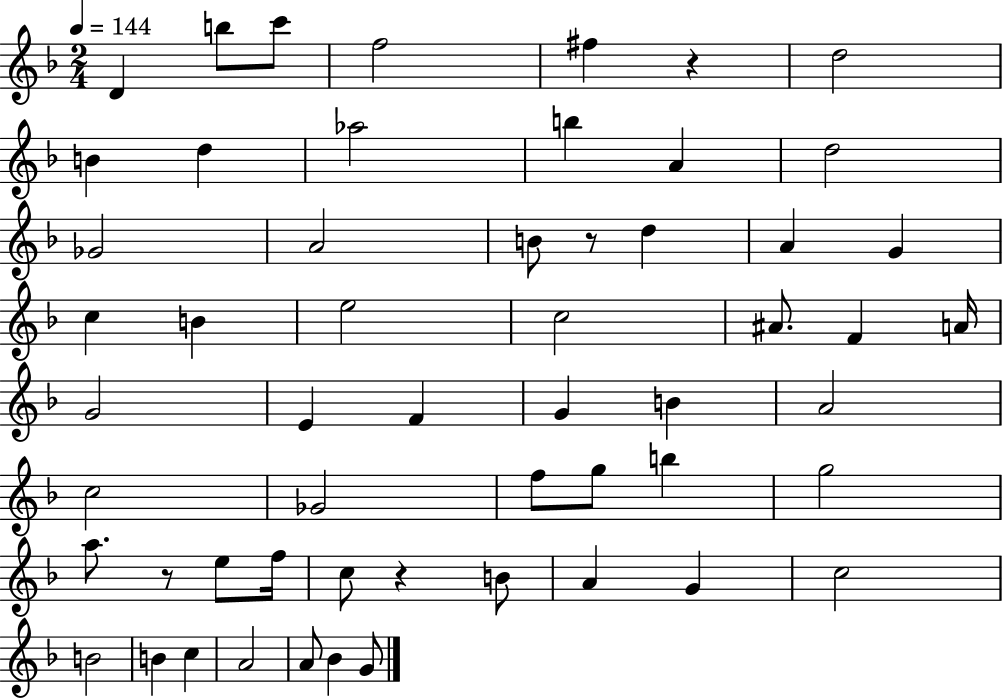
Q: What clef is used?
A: treble